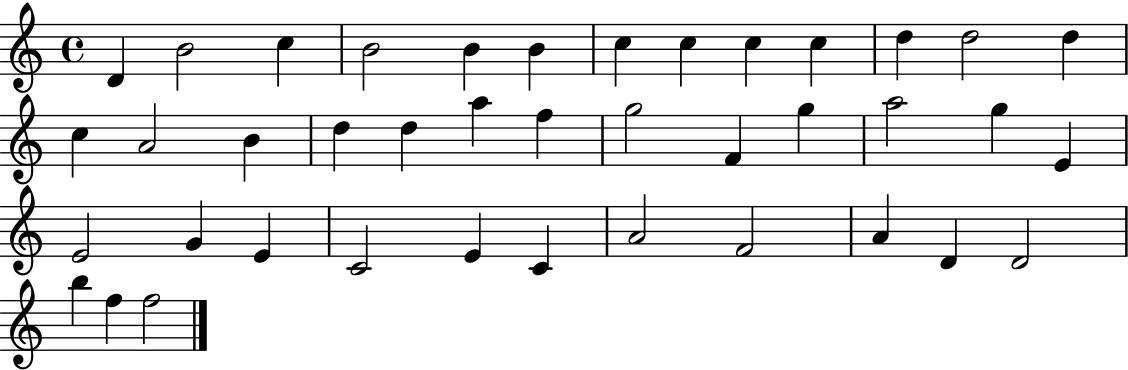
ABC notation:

X:1
T:
M:C
L:1/8
K:C
D2 B4 c2 | B4 B2 B2 | c2 c2 c2 c2 | d2 d4 d2 |
c2 A4 B2 | d2 d2 a2 f2 | g4 F2 g2 | a4 g2 E2 |
E4 G2 E2 | C4 E2 C2 | A4 F4 | A2 D2 D4 |
b2 f2 f4 |]